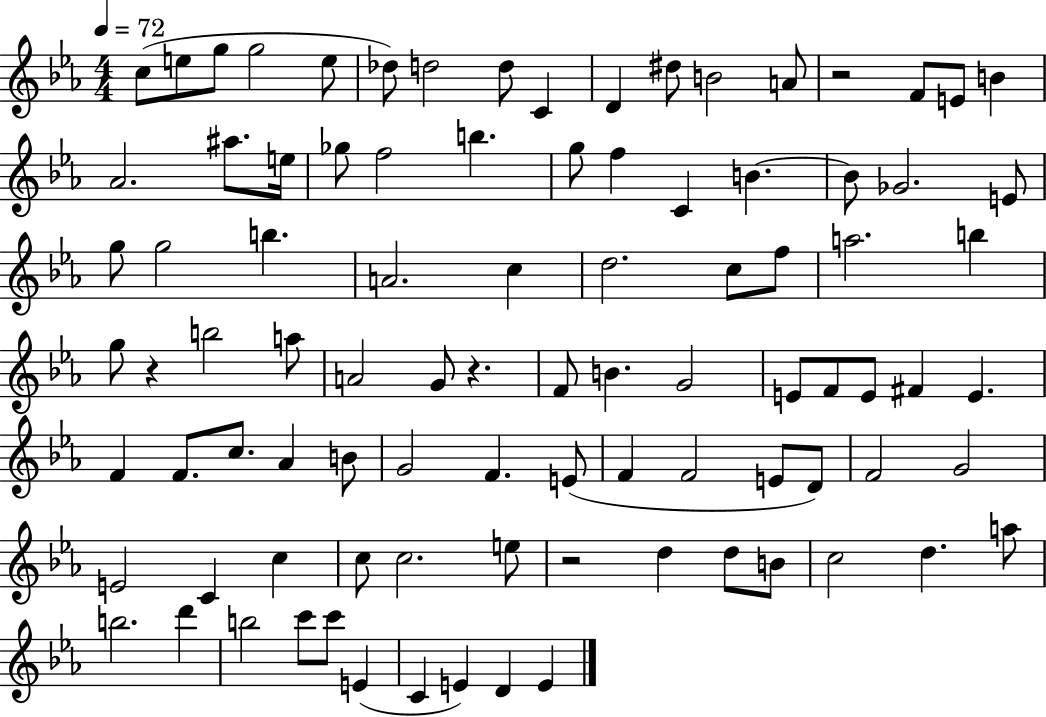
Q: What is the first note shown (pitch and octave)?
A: C5